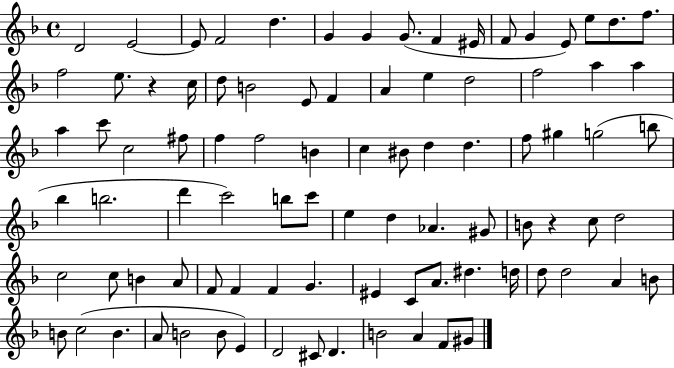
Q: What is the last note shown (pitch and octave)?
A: G#4